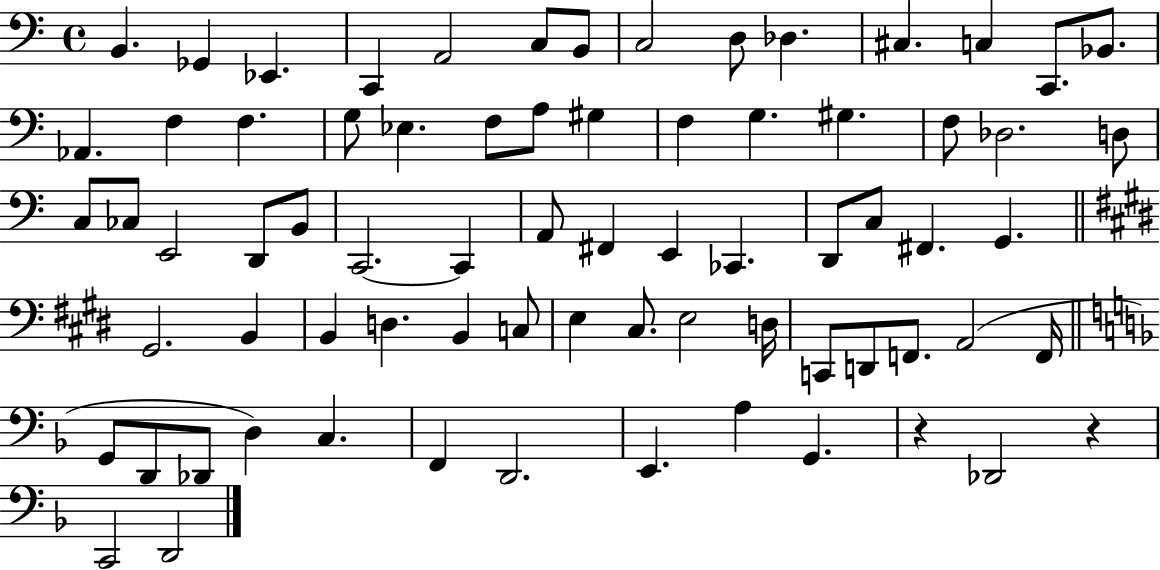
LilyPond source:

{
  \clef bass
  \time 4/4
  \defaultTimeSignature
  \key c \major
  b,4. ges,4 ees,4. | c,4 a,2 c8 b,8 | c2 d8 des4. | cis4. c4 c,8. bes,8. | \break aes,4. f4 f4. | g8 ees4. f8 a8 gis4 | f4 g4. gis4. | f8 des2. d8 | \break c8 ces8 e,2 d,8 b,8 | c,2.~ c,4 | a,8 fis,4 e,4 ces,4. | d,8 c8 fis,4. g,4. | \break \bar "||" \break \key e \major gis,2. b,4 | b,4 d4. b,4 c8 | e4 cis8. e2 d16 | c,8 d,8 f,8. a,2( f,16 | \break \bar "||" \break \key f \major g,8 d,8 des,8 d4) c4. | f,4 d,2. | e,4. a4 g,4. | r4 des,2 r4 | \break c,2 d,2 | \bar "|."
}